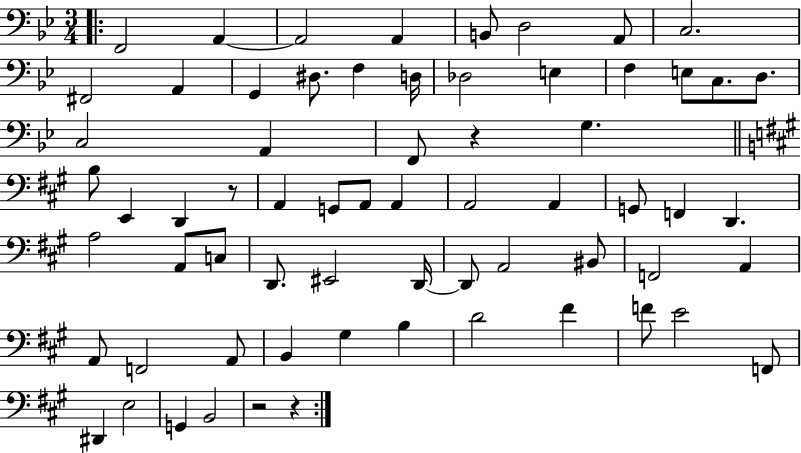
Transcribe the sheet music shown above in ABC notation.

X:1
T:
M:3/4
L:1/8
K:Bb clef=bass
|: F,,4 A,,2- | A,,4 A,,2 | =B,, D,4 A,, | C,6 |
^F,,4 A,,2 | G,,2 ^D,3/2 F,2 =D,/2 | _D,4 =E,2 | F,2 =E, C,3/2 D,3/2 |
C,4 A,,2 | F,, z2 G,3 ||
K:A clef=bass
B, E,,2 D,,2 z | A,,2 =G,, A,, A,,2 | A,,4 A,,2 | =G,, =F,,2 D,,3 |
A,4 A,, =C, | D,,3/2 ^E,,4 D,,/2- | D,, A,,4 ^B,, | =F,,4 A,,2 |
A,, =F,,4 A,, | B,,2 G,2 B,2 | D4 F2 | =F E4 =F,, |
^D,,2 E,4 | =G,,2 B,,4 | z4 z2 :|